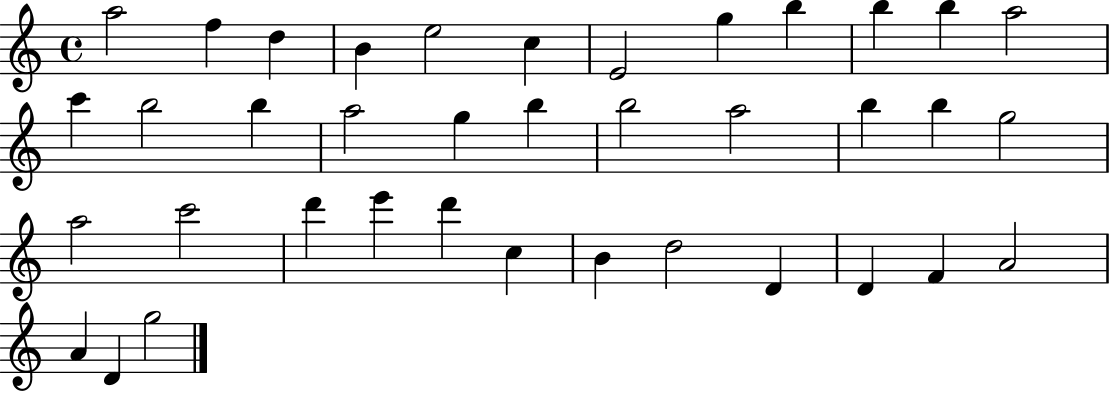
{
  \clef treble
  \time 4/4
  \defaultTimeSignature
  \key c \major
  a''2 f''4 d''4 | b'4 e''2 c''4 | e'2 g''4 b''4 | b''4 b''4 a''2 | \break c'''4 b''2 b''4 | a''2 g''4 b''4 | b''2 a''2 | b''4 b''4 g''2 | \break a''2 c'''2 | d'''4 e'''4 d'''4 c''4 | b'4 d''2 d'4 | d'4 f'4 a'2 | \break a'4 d'4 g''2 | \bar "|."
}